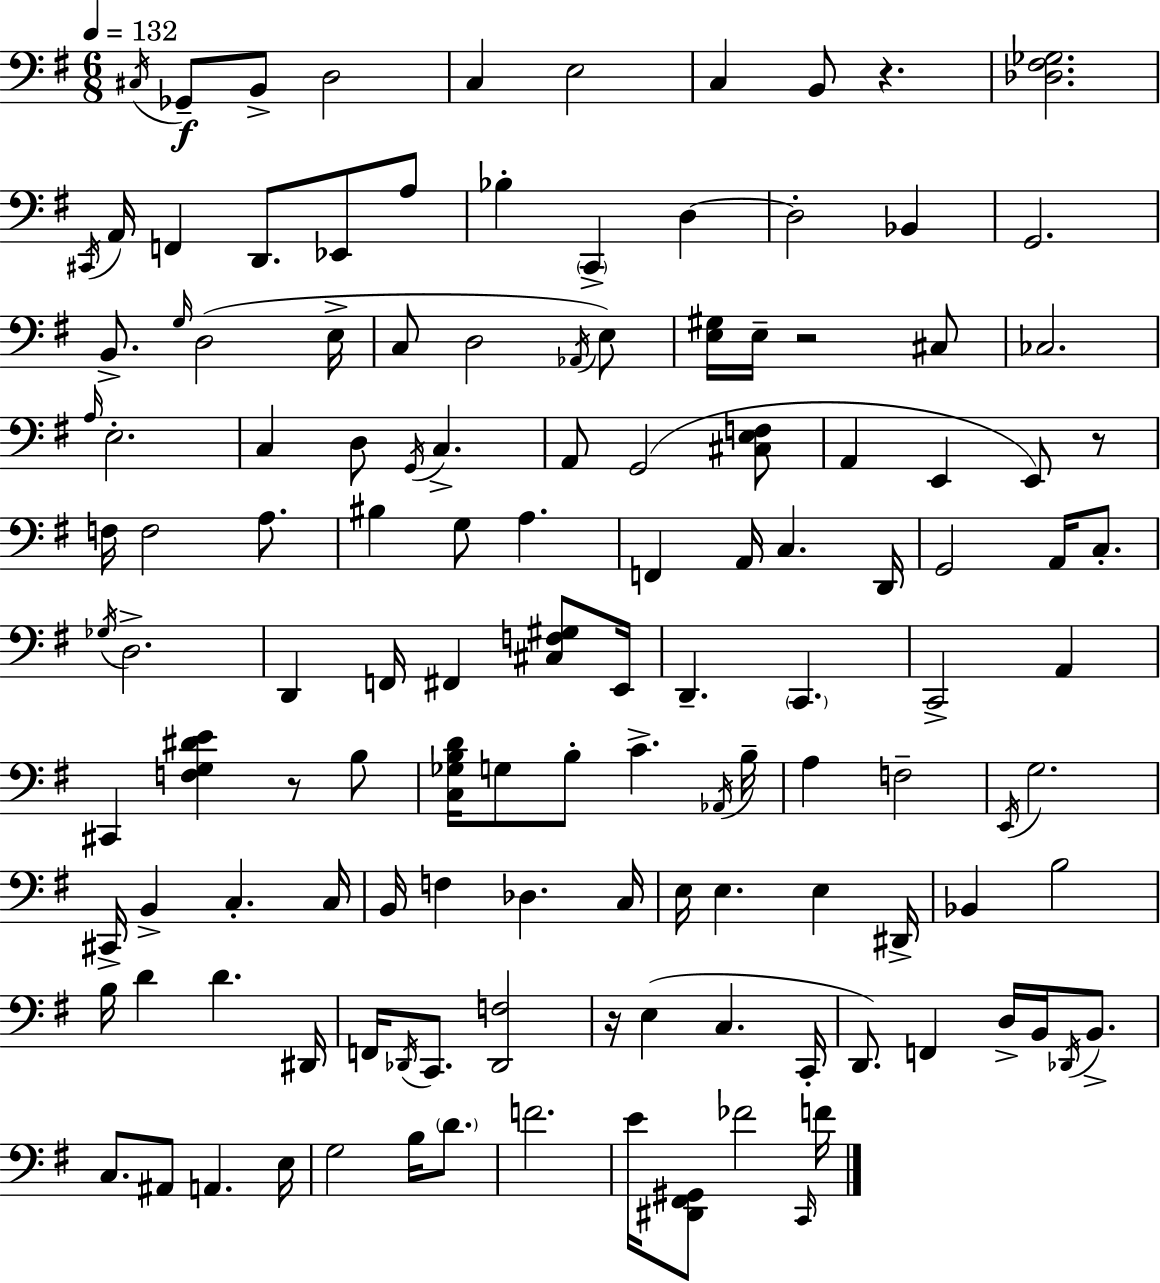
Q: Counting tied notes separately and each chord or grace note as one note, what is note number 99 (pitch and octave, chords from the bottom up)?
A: D4